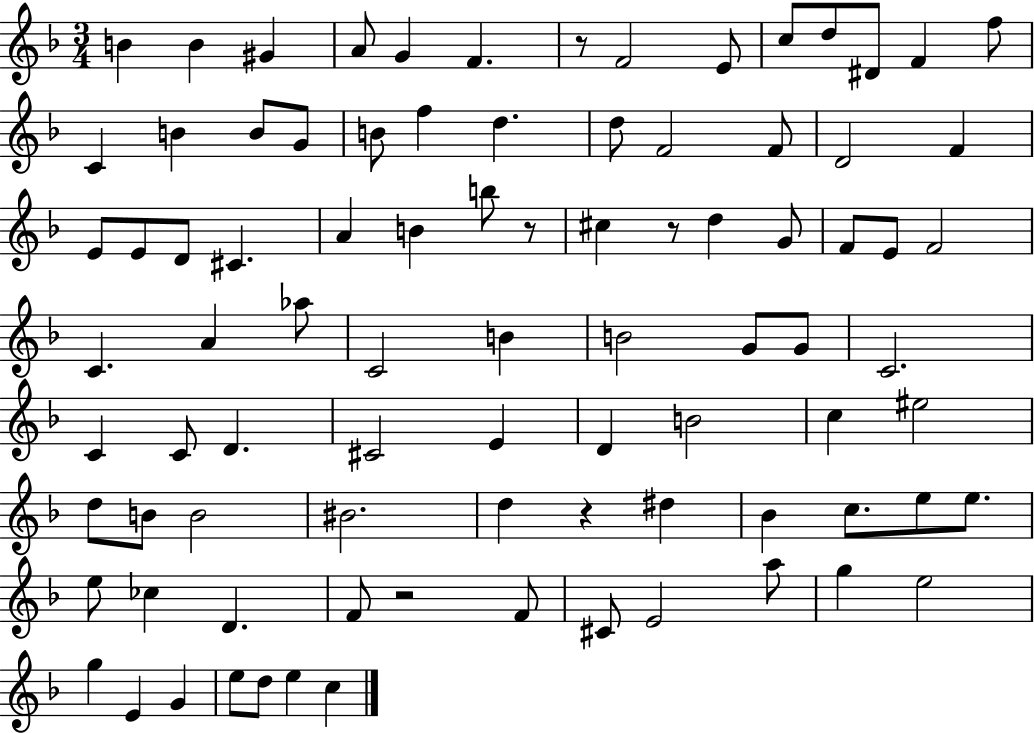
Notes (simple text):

B4/q B4/q G#4/q A4/e G4/q F4/q. R/e F4/h E4/e C5/e D5/e D#4/e F4/q F5/e C4/q B4/q B4/e G4/e B4/e F5/q D5/q. D5/e F4/h F4/e D4/h F4/q E4/e E4/e D4/e C#4/q. A4/q B4/q B5/e R/e C#5/q R/e D5/q G4/e F4/e E4/e F4/h C4/q. A4/q Ab5/e C4/h B4/q B4/h G4/e G4/e C4/h. C4/q C4/e D4/q. C#4/h E4/q D4/q B4/h C5/q E#5/h D5/e B4/e B4/h B#4/h. D5/q R/q D#5/q Bb4/q C5/e. E5/e E5/e. E5/e Cb5/q D4/q. F4/e R/h F4/e C#4/e E4/h A5/e G5/q E5/h G5/q E4/q G4/q E5/e D5/e E5/q C5/q